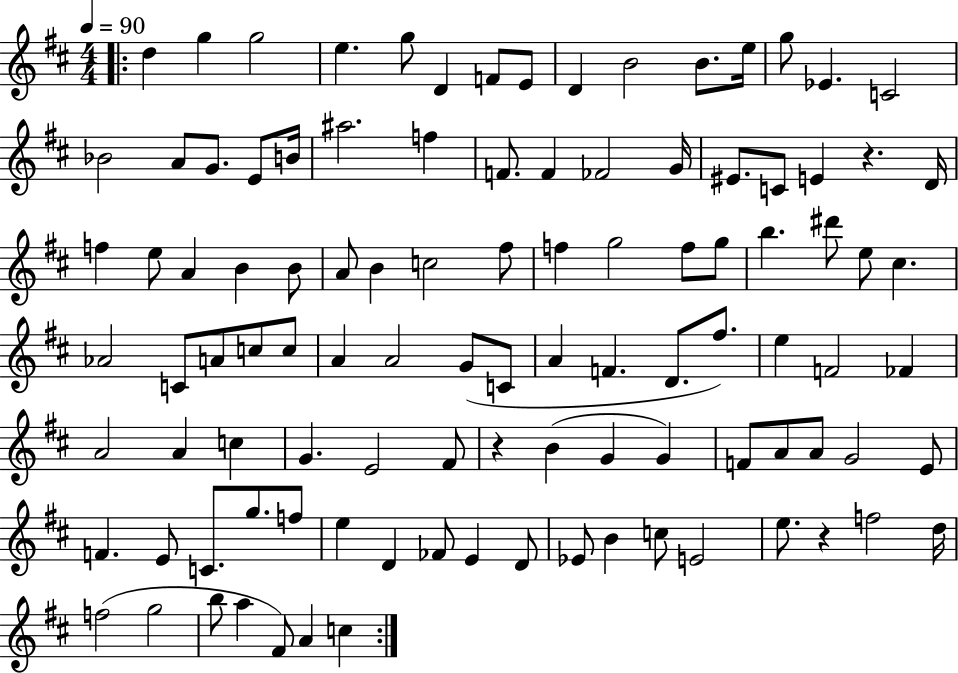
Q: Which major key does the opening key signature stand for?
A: D major